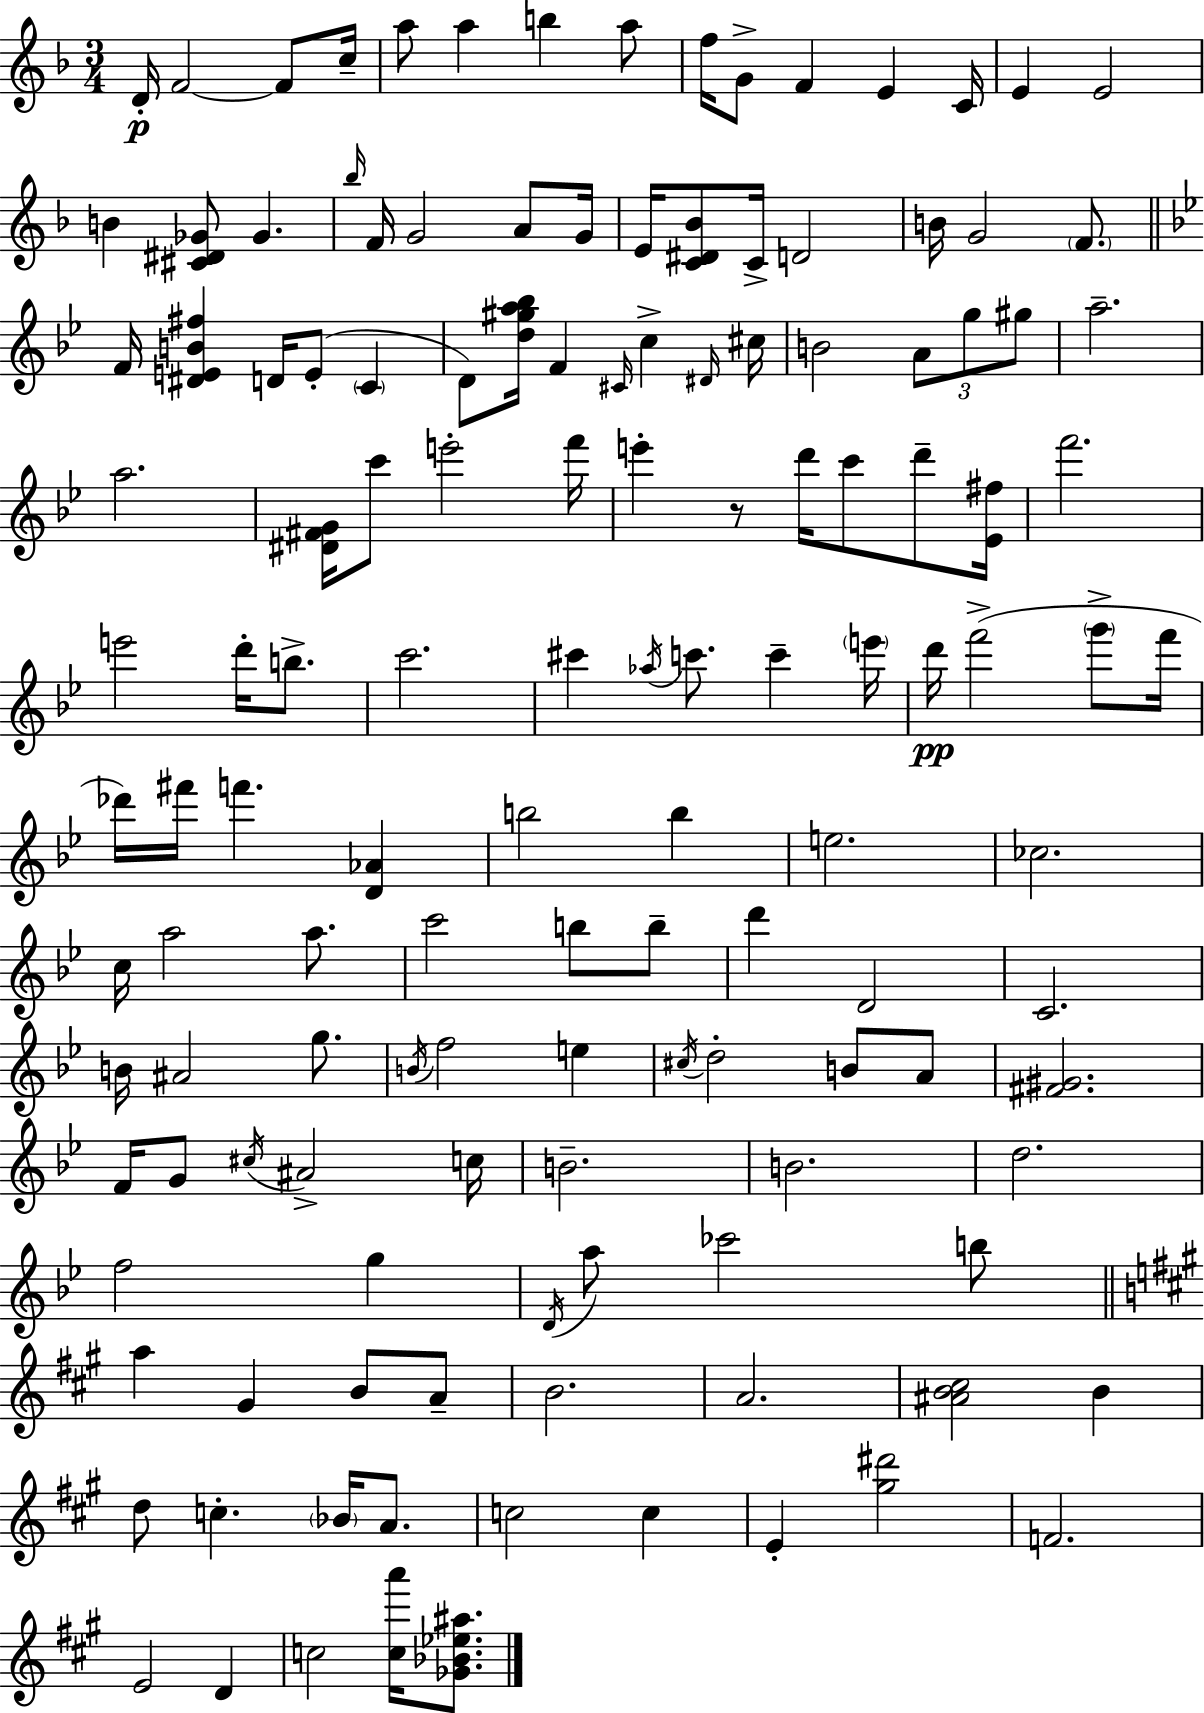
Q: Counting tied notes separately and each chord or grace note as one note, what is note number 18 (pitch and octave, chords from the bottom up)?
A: Gb4